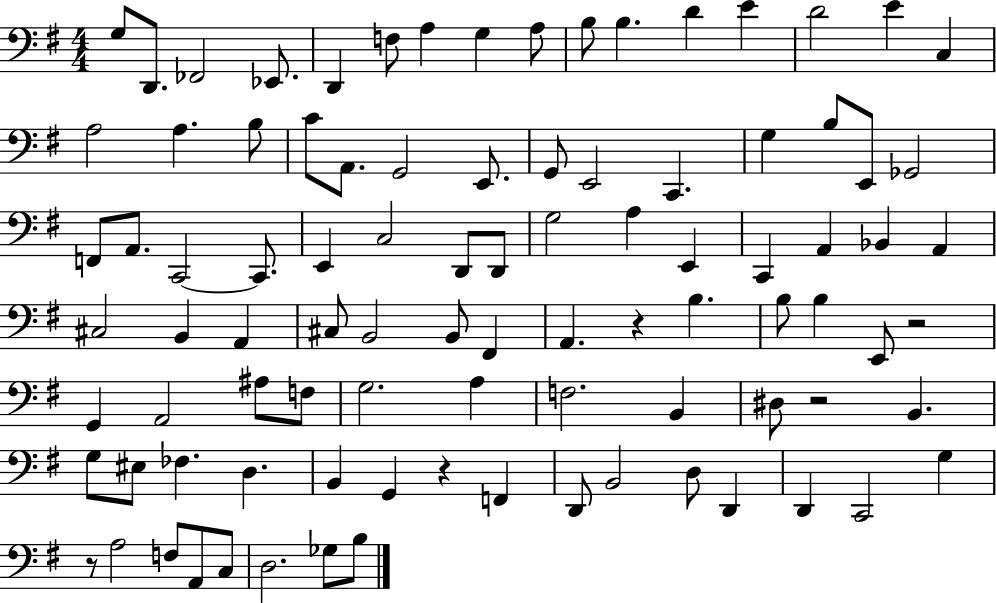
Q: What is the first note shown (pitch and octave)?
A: G3